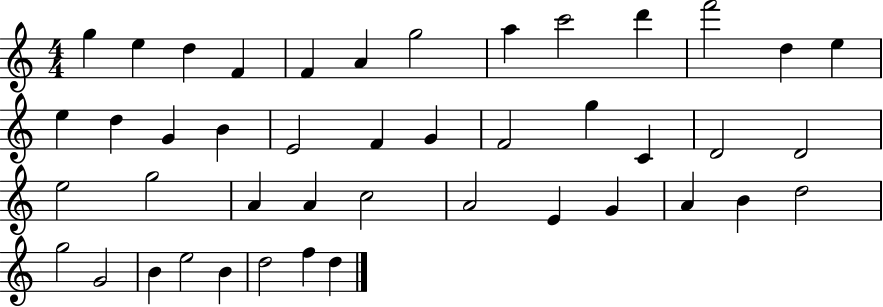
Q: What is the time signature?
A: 4/4